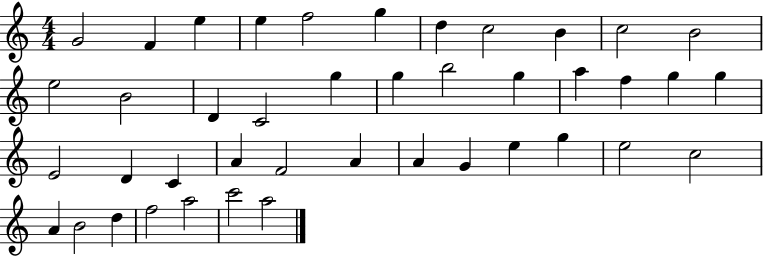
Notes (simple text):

G4/h F4/q E5/q E5/q F5/h G5/q D5/q C5/h B4/q C5/h B4/h E5/h B4/h D4/q C4/h G5/q G5/q B5/h G5/q A5/q F5/q G5/q G5/q E4/h D4/q C4/q A4/q F4/h A4/q A4/q G4/q E5/q G5/q E5/h C5/h A4/q B4/h D5/q F5/h A5/h C6/h A5/h